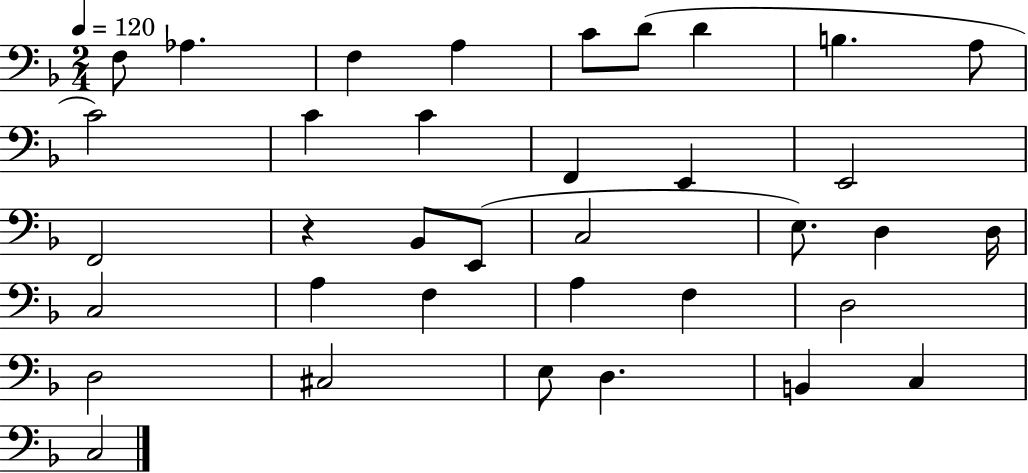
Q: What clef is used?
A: bass